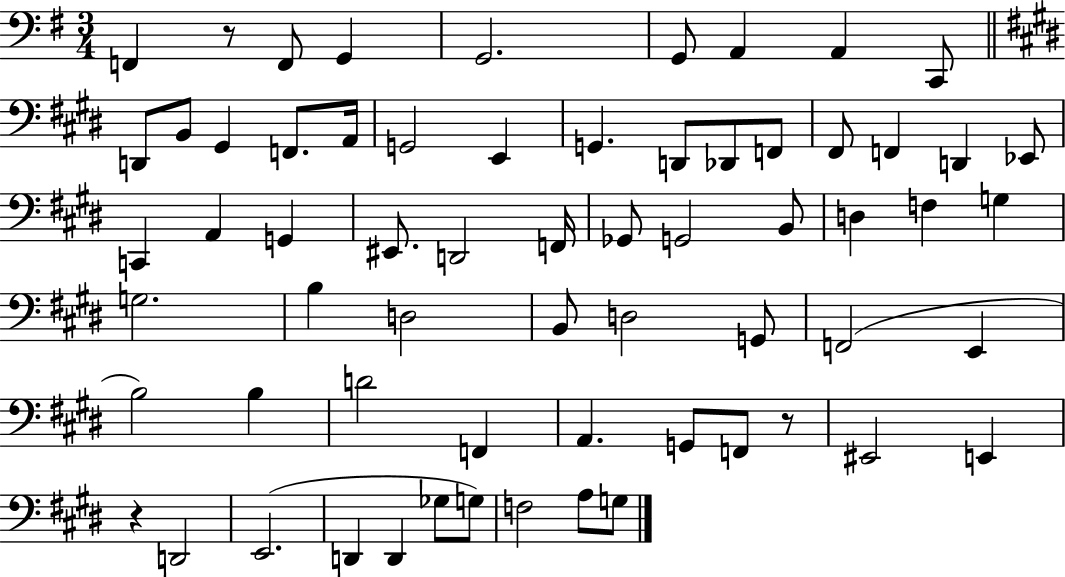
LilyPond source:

{
  \clef bass
  \numericTimeSignature
  \time 3/4
  \key g \major
  f,4 r8 f,8 g,4 | g,2. | g,8 a,4 a,4 c,8 | \bar "||" \break \key e \major d,8 b,8 gis,4 f,8. a,16 | g,2 e,4 | g,4. d,8 des,8 f,8 | fis,8 f,4 d,4 ees,8 | \break c,4 a,4 g,4 | eis,8. d,2 f,16 | ges,8 g,2 b,8 | d4 f4 g4 | \break g2. | b4 d2 | b,8 d2 g,8 | f,2( e,4 | \break b2) b4 | d'2 f,4 | a,4. g,8 f,8 r8 | eis,2 e,4 | \break r4 d,2 | e,2.( | d,4 d,4 ges8 g8) | f2 a8 g8 | \break \bar "|."
}